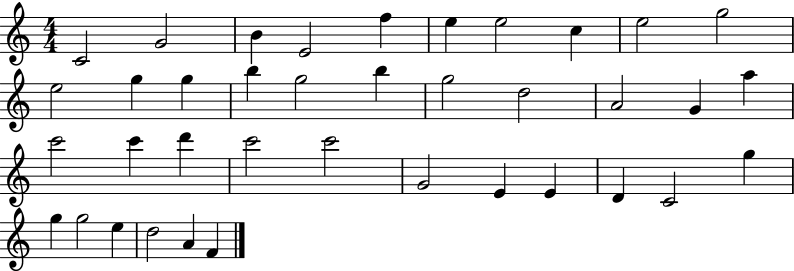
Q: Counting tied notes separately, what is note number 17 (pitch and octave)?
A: G5